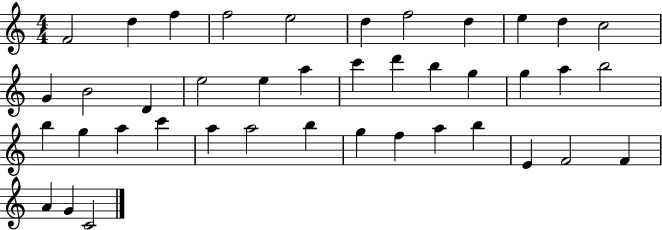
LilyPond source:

{
  \clef treble
  \numericTimeSignature
  \time 4/4
  \key c \major
  f'2 d''4 f''4 | f''2 e''2 | d''4 f''2 d''4 | e''4 d''4 c''2 | \break g'4 b'2 d'4 | e''2 e''4 a''4 | c'''4 d'''4 b''4 g''4 | g''4 a''4 b''2 | \break b''4 g''4 a''4 c'''4 | a''4 a''2 b''4 | g''4 f''4 a''4 b''4 | e'4 f'2 f'4 | \break a'4 g'4 c'2 | \bar "|."
}